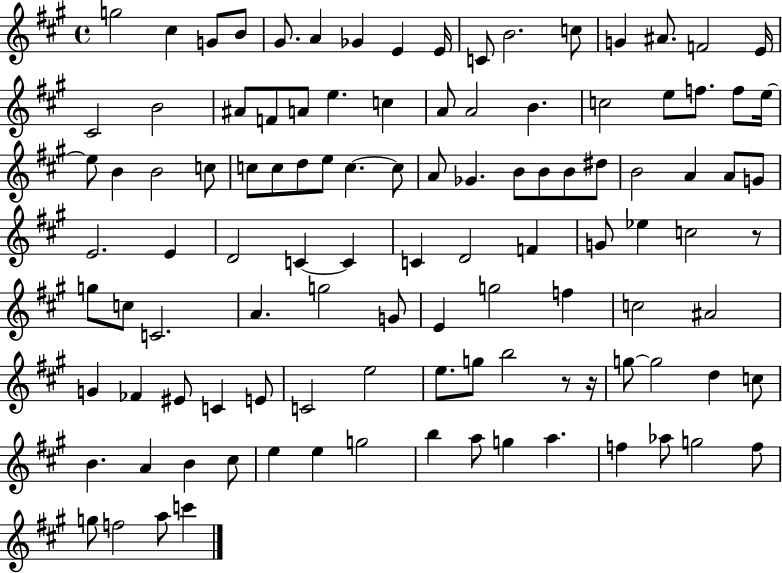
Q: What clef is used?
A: treble